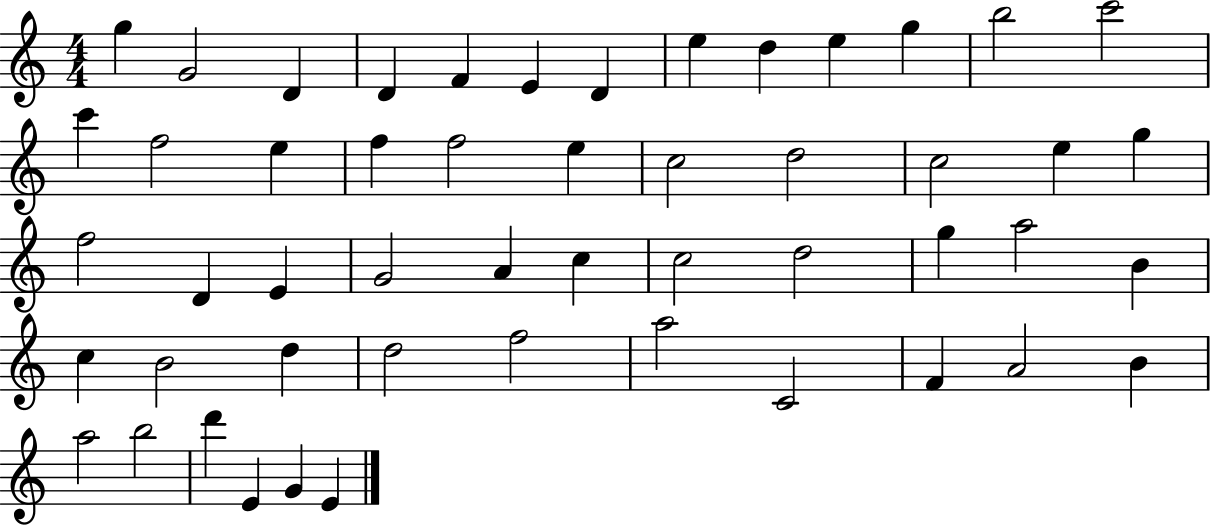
{
  \clef treble
  \numericTimeSignature
  \time 4/4
  \key c \major
  g''4 g'2 d'4 | d'4 f'4 e'4 d'4 | e''4 d''4 e''4 g''4 | b''2 c'''2 | \break c'''4 f''2 e''4 | f''4 f''2 e''4 | c''2 d''2 | c''2 e''4 g''4 | \break f''2 d'4 e'4 | g'2 a'4 c''4 | c''2 d''2 | g''4 a''2 b'4 | \break c''4 b'2 d''4 | d''2 f''2 | a''2 c'2 | f'4 a'2 b'4 | \break a''2 b''2 | d'''4 e'4 g'4 e'4 | \bar "|."
}